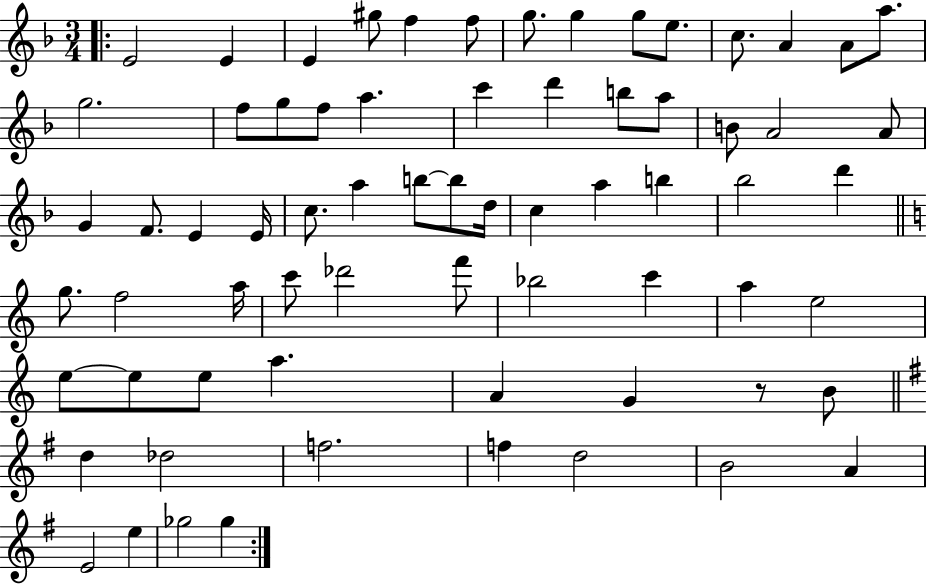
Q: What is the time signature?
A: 3/4